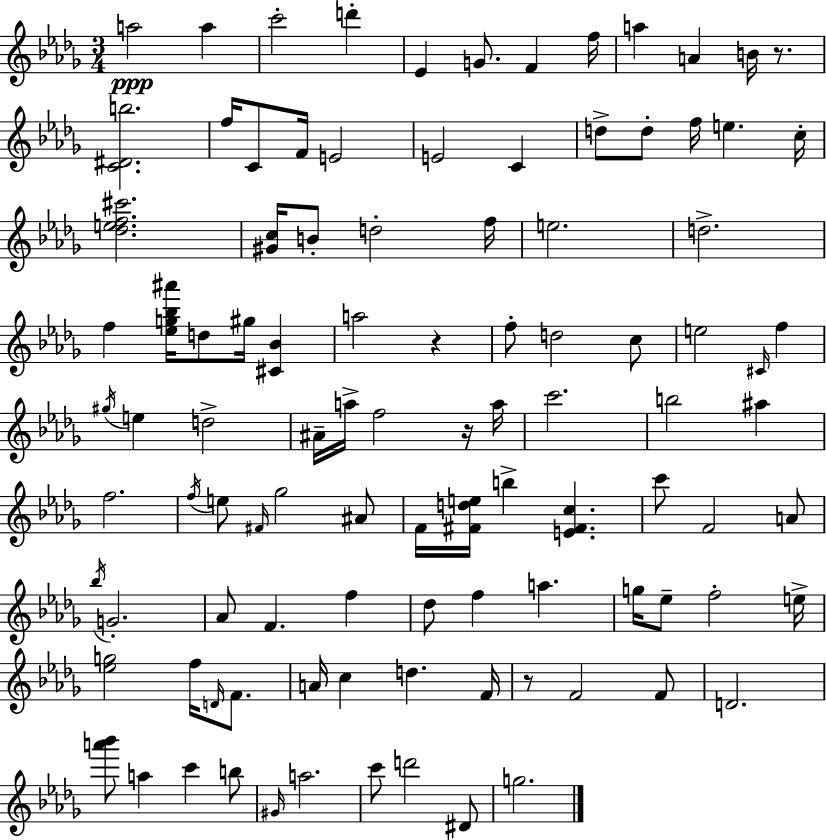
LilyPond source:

{
  \clef treble
  \numericTimeSignature
  \time 3/4
  \key bes \minor
  a''2\ppp a''4 | c'''2-. d'''4-. | ees'4 g'8. f'4 f''16 | a''4 a'4 b'16 r8. | \break <c' dis' b''>2. | f''16 c'8 f'16 e'2 | e'2 c'4 | d''8-> d''8-. f''16 e''4. c''16-. | \break <des'' e'' f'' cis'''>2. | <gis' c''>16 b'8-. d''2-. f''16 | e''2. | d''2.-> | \break f''4 <ees'' g'' bes'' ais'''>16 d''8 gis''16 <cis' bes'>4 | a''2 r4 | f''8-. d''2 c''8 | e''2 \grace { cis'16 } f''4 | \break \acciaccatura { gis''16 } e''4 d''2-> | ais'16-- a''16-> f''2 r16 a''16 | c'''2. | b''2 ais''4 | \break f''2. | \acciaccatura { f''16 } e''8 \grace { fis'16 } ges''2 ais'8 | f'16 <fis' d'' e''>16 b''4-> <e' fis' c''>4. | c'''8 f'2 a'8 | \break \acciaccatura { bes''16 } g'2.-. | aes'8 f'4. f''4 | des''8 f''4 a''4. | g''16 ees''8-- f''2-. e''16-> | \break <ees'' g''>2 f''16 \grace { d'16 } f'8. | a'16 c''4 d''4. f'16 | r8 f'2 f'8 | d'2. | \break <a''' bes'''>8 a''4 c'''4 b''8 | \grace { gis'16 } a''2. | c'''8 d'''2 dis'8 | g''2. | \break \bar "|."
}